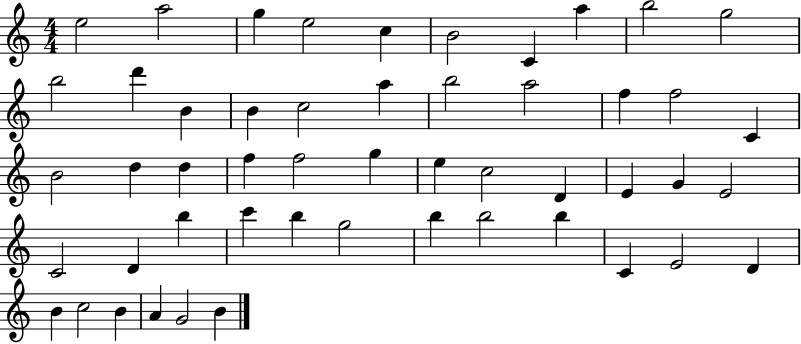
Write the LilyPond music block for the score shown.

{
  \clef treble
  \numericTimeSignature
  \time 4/4
  \key c \major
  e''2 a''2 | g''4 e''2 c''4 | b'2 c'4 a''4 | b''2 g''2 | \break b''2 d'''4 b'4 | b'4 c''2 a''4 | b''2 a''2 | f''4 f''2 c'4 | \break b'2 d''4 d''4 | f''4 f''2 g''4 | e''4 c''2 d'4 | e'4 g'4 e'2 | \break c'2 d'4 b''4 | c'''4 b''4 g''2 | b''4 b''2 b''4 | c'4 e'2 d'4 | \break b'4 c''2 b'4 | a'4 g'2 b'4 | \bar "|."
}